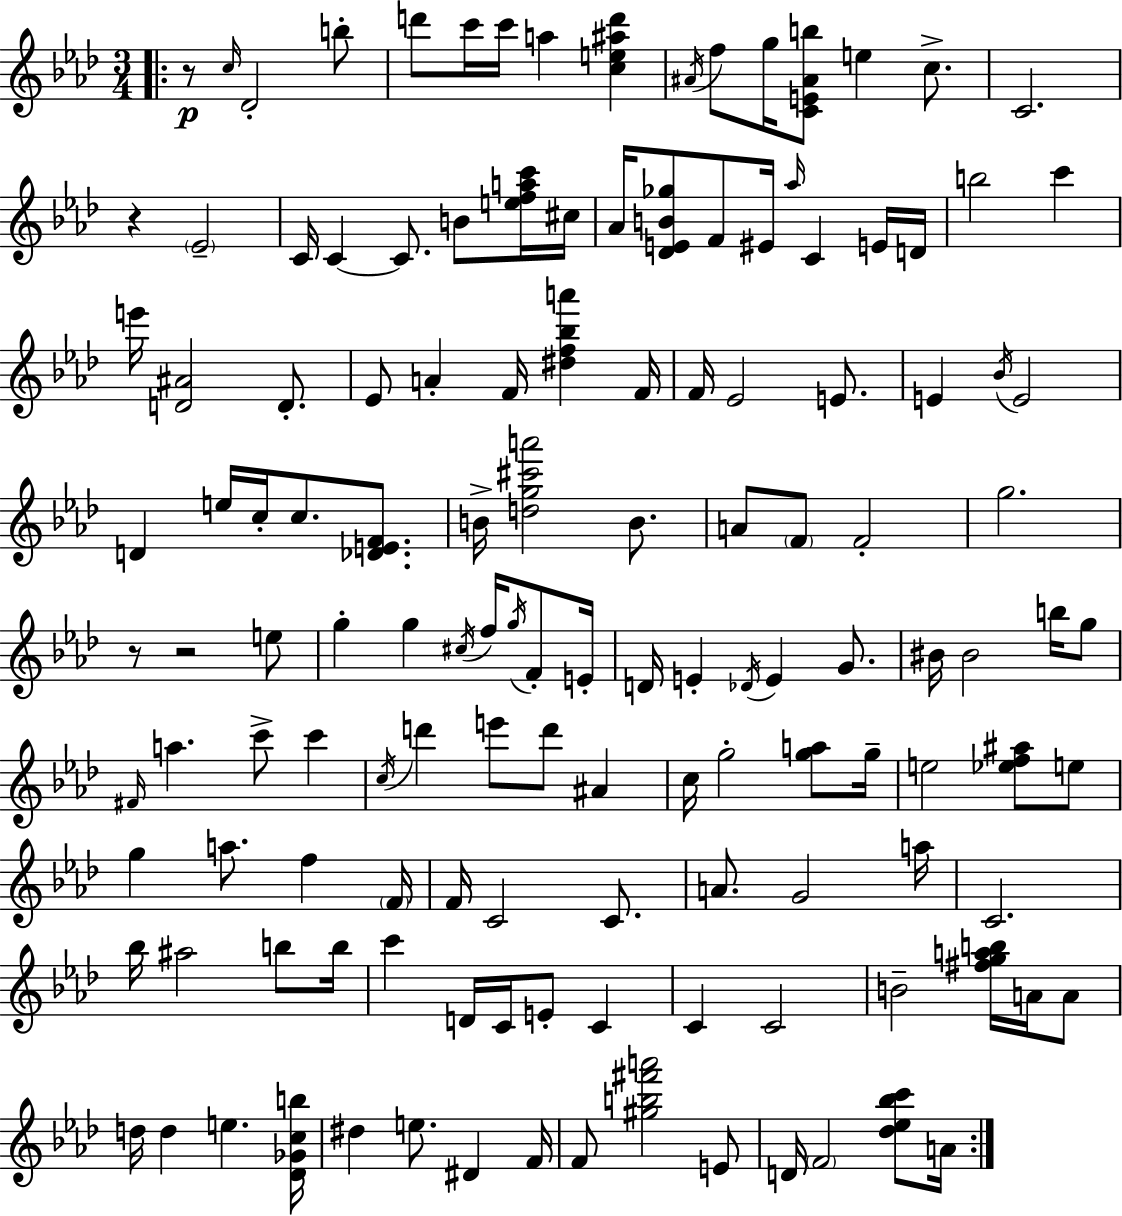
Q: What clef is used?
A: treble